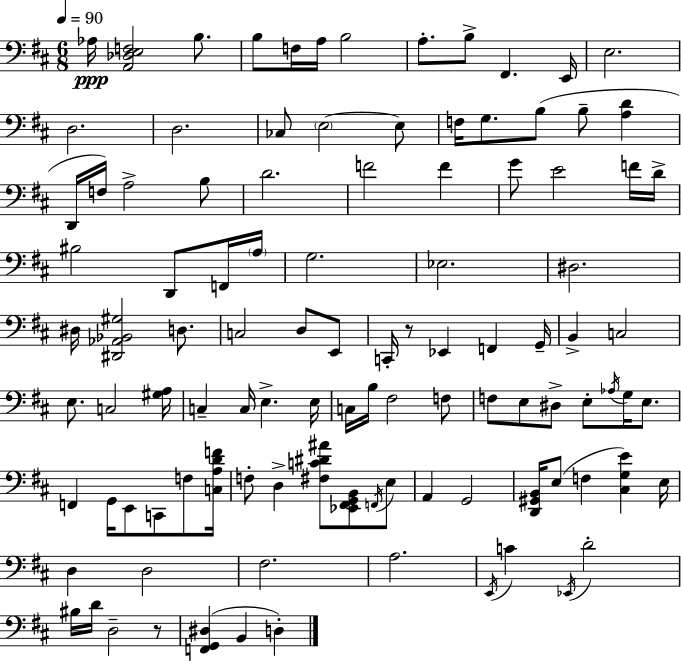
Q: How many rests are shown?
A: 2